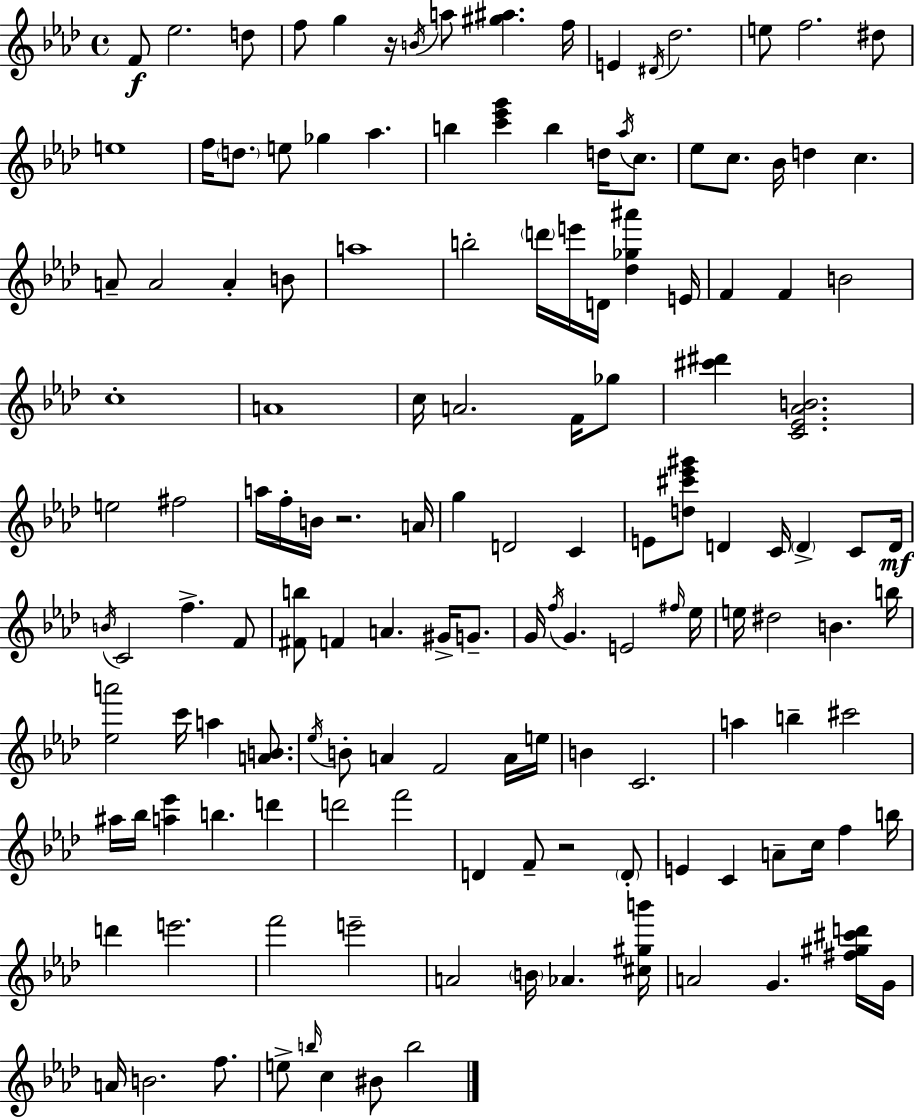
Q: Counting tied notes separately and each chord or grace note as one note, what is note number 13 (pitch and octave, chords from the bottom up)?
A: E5